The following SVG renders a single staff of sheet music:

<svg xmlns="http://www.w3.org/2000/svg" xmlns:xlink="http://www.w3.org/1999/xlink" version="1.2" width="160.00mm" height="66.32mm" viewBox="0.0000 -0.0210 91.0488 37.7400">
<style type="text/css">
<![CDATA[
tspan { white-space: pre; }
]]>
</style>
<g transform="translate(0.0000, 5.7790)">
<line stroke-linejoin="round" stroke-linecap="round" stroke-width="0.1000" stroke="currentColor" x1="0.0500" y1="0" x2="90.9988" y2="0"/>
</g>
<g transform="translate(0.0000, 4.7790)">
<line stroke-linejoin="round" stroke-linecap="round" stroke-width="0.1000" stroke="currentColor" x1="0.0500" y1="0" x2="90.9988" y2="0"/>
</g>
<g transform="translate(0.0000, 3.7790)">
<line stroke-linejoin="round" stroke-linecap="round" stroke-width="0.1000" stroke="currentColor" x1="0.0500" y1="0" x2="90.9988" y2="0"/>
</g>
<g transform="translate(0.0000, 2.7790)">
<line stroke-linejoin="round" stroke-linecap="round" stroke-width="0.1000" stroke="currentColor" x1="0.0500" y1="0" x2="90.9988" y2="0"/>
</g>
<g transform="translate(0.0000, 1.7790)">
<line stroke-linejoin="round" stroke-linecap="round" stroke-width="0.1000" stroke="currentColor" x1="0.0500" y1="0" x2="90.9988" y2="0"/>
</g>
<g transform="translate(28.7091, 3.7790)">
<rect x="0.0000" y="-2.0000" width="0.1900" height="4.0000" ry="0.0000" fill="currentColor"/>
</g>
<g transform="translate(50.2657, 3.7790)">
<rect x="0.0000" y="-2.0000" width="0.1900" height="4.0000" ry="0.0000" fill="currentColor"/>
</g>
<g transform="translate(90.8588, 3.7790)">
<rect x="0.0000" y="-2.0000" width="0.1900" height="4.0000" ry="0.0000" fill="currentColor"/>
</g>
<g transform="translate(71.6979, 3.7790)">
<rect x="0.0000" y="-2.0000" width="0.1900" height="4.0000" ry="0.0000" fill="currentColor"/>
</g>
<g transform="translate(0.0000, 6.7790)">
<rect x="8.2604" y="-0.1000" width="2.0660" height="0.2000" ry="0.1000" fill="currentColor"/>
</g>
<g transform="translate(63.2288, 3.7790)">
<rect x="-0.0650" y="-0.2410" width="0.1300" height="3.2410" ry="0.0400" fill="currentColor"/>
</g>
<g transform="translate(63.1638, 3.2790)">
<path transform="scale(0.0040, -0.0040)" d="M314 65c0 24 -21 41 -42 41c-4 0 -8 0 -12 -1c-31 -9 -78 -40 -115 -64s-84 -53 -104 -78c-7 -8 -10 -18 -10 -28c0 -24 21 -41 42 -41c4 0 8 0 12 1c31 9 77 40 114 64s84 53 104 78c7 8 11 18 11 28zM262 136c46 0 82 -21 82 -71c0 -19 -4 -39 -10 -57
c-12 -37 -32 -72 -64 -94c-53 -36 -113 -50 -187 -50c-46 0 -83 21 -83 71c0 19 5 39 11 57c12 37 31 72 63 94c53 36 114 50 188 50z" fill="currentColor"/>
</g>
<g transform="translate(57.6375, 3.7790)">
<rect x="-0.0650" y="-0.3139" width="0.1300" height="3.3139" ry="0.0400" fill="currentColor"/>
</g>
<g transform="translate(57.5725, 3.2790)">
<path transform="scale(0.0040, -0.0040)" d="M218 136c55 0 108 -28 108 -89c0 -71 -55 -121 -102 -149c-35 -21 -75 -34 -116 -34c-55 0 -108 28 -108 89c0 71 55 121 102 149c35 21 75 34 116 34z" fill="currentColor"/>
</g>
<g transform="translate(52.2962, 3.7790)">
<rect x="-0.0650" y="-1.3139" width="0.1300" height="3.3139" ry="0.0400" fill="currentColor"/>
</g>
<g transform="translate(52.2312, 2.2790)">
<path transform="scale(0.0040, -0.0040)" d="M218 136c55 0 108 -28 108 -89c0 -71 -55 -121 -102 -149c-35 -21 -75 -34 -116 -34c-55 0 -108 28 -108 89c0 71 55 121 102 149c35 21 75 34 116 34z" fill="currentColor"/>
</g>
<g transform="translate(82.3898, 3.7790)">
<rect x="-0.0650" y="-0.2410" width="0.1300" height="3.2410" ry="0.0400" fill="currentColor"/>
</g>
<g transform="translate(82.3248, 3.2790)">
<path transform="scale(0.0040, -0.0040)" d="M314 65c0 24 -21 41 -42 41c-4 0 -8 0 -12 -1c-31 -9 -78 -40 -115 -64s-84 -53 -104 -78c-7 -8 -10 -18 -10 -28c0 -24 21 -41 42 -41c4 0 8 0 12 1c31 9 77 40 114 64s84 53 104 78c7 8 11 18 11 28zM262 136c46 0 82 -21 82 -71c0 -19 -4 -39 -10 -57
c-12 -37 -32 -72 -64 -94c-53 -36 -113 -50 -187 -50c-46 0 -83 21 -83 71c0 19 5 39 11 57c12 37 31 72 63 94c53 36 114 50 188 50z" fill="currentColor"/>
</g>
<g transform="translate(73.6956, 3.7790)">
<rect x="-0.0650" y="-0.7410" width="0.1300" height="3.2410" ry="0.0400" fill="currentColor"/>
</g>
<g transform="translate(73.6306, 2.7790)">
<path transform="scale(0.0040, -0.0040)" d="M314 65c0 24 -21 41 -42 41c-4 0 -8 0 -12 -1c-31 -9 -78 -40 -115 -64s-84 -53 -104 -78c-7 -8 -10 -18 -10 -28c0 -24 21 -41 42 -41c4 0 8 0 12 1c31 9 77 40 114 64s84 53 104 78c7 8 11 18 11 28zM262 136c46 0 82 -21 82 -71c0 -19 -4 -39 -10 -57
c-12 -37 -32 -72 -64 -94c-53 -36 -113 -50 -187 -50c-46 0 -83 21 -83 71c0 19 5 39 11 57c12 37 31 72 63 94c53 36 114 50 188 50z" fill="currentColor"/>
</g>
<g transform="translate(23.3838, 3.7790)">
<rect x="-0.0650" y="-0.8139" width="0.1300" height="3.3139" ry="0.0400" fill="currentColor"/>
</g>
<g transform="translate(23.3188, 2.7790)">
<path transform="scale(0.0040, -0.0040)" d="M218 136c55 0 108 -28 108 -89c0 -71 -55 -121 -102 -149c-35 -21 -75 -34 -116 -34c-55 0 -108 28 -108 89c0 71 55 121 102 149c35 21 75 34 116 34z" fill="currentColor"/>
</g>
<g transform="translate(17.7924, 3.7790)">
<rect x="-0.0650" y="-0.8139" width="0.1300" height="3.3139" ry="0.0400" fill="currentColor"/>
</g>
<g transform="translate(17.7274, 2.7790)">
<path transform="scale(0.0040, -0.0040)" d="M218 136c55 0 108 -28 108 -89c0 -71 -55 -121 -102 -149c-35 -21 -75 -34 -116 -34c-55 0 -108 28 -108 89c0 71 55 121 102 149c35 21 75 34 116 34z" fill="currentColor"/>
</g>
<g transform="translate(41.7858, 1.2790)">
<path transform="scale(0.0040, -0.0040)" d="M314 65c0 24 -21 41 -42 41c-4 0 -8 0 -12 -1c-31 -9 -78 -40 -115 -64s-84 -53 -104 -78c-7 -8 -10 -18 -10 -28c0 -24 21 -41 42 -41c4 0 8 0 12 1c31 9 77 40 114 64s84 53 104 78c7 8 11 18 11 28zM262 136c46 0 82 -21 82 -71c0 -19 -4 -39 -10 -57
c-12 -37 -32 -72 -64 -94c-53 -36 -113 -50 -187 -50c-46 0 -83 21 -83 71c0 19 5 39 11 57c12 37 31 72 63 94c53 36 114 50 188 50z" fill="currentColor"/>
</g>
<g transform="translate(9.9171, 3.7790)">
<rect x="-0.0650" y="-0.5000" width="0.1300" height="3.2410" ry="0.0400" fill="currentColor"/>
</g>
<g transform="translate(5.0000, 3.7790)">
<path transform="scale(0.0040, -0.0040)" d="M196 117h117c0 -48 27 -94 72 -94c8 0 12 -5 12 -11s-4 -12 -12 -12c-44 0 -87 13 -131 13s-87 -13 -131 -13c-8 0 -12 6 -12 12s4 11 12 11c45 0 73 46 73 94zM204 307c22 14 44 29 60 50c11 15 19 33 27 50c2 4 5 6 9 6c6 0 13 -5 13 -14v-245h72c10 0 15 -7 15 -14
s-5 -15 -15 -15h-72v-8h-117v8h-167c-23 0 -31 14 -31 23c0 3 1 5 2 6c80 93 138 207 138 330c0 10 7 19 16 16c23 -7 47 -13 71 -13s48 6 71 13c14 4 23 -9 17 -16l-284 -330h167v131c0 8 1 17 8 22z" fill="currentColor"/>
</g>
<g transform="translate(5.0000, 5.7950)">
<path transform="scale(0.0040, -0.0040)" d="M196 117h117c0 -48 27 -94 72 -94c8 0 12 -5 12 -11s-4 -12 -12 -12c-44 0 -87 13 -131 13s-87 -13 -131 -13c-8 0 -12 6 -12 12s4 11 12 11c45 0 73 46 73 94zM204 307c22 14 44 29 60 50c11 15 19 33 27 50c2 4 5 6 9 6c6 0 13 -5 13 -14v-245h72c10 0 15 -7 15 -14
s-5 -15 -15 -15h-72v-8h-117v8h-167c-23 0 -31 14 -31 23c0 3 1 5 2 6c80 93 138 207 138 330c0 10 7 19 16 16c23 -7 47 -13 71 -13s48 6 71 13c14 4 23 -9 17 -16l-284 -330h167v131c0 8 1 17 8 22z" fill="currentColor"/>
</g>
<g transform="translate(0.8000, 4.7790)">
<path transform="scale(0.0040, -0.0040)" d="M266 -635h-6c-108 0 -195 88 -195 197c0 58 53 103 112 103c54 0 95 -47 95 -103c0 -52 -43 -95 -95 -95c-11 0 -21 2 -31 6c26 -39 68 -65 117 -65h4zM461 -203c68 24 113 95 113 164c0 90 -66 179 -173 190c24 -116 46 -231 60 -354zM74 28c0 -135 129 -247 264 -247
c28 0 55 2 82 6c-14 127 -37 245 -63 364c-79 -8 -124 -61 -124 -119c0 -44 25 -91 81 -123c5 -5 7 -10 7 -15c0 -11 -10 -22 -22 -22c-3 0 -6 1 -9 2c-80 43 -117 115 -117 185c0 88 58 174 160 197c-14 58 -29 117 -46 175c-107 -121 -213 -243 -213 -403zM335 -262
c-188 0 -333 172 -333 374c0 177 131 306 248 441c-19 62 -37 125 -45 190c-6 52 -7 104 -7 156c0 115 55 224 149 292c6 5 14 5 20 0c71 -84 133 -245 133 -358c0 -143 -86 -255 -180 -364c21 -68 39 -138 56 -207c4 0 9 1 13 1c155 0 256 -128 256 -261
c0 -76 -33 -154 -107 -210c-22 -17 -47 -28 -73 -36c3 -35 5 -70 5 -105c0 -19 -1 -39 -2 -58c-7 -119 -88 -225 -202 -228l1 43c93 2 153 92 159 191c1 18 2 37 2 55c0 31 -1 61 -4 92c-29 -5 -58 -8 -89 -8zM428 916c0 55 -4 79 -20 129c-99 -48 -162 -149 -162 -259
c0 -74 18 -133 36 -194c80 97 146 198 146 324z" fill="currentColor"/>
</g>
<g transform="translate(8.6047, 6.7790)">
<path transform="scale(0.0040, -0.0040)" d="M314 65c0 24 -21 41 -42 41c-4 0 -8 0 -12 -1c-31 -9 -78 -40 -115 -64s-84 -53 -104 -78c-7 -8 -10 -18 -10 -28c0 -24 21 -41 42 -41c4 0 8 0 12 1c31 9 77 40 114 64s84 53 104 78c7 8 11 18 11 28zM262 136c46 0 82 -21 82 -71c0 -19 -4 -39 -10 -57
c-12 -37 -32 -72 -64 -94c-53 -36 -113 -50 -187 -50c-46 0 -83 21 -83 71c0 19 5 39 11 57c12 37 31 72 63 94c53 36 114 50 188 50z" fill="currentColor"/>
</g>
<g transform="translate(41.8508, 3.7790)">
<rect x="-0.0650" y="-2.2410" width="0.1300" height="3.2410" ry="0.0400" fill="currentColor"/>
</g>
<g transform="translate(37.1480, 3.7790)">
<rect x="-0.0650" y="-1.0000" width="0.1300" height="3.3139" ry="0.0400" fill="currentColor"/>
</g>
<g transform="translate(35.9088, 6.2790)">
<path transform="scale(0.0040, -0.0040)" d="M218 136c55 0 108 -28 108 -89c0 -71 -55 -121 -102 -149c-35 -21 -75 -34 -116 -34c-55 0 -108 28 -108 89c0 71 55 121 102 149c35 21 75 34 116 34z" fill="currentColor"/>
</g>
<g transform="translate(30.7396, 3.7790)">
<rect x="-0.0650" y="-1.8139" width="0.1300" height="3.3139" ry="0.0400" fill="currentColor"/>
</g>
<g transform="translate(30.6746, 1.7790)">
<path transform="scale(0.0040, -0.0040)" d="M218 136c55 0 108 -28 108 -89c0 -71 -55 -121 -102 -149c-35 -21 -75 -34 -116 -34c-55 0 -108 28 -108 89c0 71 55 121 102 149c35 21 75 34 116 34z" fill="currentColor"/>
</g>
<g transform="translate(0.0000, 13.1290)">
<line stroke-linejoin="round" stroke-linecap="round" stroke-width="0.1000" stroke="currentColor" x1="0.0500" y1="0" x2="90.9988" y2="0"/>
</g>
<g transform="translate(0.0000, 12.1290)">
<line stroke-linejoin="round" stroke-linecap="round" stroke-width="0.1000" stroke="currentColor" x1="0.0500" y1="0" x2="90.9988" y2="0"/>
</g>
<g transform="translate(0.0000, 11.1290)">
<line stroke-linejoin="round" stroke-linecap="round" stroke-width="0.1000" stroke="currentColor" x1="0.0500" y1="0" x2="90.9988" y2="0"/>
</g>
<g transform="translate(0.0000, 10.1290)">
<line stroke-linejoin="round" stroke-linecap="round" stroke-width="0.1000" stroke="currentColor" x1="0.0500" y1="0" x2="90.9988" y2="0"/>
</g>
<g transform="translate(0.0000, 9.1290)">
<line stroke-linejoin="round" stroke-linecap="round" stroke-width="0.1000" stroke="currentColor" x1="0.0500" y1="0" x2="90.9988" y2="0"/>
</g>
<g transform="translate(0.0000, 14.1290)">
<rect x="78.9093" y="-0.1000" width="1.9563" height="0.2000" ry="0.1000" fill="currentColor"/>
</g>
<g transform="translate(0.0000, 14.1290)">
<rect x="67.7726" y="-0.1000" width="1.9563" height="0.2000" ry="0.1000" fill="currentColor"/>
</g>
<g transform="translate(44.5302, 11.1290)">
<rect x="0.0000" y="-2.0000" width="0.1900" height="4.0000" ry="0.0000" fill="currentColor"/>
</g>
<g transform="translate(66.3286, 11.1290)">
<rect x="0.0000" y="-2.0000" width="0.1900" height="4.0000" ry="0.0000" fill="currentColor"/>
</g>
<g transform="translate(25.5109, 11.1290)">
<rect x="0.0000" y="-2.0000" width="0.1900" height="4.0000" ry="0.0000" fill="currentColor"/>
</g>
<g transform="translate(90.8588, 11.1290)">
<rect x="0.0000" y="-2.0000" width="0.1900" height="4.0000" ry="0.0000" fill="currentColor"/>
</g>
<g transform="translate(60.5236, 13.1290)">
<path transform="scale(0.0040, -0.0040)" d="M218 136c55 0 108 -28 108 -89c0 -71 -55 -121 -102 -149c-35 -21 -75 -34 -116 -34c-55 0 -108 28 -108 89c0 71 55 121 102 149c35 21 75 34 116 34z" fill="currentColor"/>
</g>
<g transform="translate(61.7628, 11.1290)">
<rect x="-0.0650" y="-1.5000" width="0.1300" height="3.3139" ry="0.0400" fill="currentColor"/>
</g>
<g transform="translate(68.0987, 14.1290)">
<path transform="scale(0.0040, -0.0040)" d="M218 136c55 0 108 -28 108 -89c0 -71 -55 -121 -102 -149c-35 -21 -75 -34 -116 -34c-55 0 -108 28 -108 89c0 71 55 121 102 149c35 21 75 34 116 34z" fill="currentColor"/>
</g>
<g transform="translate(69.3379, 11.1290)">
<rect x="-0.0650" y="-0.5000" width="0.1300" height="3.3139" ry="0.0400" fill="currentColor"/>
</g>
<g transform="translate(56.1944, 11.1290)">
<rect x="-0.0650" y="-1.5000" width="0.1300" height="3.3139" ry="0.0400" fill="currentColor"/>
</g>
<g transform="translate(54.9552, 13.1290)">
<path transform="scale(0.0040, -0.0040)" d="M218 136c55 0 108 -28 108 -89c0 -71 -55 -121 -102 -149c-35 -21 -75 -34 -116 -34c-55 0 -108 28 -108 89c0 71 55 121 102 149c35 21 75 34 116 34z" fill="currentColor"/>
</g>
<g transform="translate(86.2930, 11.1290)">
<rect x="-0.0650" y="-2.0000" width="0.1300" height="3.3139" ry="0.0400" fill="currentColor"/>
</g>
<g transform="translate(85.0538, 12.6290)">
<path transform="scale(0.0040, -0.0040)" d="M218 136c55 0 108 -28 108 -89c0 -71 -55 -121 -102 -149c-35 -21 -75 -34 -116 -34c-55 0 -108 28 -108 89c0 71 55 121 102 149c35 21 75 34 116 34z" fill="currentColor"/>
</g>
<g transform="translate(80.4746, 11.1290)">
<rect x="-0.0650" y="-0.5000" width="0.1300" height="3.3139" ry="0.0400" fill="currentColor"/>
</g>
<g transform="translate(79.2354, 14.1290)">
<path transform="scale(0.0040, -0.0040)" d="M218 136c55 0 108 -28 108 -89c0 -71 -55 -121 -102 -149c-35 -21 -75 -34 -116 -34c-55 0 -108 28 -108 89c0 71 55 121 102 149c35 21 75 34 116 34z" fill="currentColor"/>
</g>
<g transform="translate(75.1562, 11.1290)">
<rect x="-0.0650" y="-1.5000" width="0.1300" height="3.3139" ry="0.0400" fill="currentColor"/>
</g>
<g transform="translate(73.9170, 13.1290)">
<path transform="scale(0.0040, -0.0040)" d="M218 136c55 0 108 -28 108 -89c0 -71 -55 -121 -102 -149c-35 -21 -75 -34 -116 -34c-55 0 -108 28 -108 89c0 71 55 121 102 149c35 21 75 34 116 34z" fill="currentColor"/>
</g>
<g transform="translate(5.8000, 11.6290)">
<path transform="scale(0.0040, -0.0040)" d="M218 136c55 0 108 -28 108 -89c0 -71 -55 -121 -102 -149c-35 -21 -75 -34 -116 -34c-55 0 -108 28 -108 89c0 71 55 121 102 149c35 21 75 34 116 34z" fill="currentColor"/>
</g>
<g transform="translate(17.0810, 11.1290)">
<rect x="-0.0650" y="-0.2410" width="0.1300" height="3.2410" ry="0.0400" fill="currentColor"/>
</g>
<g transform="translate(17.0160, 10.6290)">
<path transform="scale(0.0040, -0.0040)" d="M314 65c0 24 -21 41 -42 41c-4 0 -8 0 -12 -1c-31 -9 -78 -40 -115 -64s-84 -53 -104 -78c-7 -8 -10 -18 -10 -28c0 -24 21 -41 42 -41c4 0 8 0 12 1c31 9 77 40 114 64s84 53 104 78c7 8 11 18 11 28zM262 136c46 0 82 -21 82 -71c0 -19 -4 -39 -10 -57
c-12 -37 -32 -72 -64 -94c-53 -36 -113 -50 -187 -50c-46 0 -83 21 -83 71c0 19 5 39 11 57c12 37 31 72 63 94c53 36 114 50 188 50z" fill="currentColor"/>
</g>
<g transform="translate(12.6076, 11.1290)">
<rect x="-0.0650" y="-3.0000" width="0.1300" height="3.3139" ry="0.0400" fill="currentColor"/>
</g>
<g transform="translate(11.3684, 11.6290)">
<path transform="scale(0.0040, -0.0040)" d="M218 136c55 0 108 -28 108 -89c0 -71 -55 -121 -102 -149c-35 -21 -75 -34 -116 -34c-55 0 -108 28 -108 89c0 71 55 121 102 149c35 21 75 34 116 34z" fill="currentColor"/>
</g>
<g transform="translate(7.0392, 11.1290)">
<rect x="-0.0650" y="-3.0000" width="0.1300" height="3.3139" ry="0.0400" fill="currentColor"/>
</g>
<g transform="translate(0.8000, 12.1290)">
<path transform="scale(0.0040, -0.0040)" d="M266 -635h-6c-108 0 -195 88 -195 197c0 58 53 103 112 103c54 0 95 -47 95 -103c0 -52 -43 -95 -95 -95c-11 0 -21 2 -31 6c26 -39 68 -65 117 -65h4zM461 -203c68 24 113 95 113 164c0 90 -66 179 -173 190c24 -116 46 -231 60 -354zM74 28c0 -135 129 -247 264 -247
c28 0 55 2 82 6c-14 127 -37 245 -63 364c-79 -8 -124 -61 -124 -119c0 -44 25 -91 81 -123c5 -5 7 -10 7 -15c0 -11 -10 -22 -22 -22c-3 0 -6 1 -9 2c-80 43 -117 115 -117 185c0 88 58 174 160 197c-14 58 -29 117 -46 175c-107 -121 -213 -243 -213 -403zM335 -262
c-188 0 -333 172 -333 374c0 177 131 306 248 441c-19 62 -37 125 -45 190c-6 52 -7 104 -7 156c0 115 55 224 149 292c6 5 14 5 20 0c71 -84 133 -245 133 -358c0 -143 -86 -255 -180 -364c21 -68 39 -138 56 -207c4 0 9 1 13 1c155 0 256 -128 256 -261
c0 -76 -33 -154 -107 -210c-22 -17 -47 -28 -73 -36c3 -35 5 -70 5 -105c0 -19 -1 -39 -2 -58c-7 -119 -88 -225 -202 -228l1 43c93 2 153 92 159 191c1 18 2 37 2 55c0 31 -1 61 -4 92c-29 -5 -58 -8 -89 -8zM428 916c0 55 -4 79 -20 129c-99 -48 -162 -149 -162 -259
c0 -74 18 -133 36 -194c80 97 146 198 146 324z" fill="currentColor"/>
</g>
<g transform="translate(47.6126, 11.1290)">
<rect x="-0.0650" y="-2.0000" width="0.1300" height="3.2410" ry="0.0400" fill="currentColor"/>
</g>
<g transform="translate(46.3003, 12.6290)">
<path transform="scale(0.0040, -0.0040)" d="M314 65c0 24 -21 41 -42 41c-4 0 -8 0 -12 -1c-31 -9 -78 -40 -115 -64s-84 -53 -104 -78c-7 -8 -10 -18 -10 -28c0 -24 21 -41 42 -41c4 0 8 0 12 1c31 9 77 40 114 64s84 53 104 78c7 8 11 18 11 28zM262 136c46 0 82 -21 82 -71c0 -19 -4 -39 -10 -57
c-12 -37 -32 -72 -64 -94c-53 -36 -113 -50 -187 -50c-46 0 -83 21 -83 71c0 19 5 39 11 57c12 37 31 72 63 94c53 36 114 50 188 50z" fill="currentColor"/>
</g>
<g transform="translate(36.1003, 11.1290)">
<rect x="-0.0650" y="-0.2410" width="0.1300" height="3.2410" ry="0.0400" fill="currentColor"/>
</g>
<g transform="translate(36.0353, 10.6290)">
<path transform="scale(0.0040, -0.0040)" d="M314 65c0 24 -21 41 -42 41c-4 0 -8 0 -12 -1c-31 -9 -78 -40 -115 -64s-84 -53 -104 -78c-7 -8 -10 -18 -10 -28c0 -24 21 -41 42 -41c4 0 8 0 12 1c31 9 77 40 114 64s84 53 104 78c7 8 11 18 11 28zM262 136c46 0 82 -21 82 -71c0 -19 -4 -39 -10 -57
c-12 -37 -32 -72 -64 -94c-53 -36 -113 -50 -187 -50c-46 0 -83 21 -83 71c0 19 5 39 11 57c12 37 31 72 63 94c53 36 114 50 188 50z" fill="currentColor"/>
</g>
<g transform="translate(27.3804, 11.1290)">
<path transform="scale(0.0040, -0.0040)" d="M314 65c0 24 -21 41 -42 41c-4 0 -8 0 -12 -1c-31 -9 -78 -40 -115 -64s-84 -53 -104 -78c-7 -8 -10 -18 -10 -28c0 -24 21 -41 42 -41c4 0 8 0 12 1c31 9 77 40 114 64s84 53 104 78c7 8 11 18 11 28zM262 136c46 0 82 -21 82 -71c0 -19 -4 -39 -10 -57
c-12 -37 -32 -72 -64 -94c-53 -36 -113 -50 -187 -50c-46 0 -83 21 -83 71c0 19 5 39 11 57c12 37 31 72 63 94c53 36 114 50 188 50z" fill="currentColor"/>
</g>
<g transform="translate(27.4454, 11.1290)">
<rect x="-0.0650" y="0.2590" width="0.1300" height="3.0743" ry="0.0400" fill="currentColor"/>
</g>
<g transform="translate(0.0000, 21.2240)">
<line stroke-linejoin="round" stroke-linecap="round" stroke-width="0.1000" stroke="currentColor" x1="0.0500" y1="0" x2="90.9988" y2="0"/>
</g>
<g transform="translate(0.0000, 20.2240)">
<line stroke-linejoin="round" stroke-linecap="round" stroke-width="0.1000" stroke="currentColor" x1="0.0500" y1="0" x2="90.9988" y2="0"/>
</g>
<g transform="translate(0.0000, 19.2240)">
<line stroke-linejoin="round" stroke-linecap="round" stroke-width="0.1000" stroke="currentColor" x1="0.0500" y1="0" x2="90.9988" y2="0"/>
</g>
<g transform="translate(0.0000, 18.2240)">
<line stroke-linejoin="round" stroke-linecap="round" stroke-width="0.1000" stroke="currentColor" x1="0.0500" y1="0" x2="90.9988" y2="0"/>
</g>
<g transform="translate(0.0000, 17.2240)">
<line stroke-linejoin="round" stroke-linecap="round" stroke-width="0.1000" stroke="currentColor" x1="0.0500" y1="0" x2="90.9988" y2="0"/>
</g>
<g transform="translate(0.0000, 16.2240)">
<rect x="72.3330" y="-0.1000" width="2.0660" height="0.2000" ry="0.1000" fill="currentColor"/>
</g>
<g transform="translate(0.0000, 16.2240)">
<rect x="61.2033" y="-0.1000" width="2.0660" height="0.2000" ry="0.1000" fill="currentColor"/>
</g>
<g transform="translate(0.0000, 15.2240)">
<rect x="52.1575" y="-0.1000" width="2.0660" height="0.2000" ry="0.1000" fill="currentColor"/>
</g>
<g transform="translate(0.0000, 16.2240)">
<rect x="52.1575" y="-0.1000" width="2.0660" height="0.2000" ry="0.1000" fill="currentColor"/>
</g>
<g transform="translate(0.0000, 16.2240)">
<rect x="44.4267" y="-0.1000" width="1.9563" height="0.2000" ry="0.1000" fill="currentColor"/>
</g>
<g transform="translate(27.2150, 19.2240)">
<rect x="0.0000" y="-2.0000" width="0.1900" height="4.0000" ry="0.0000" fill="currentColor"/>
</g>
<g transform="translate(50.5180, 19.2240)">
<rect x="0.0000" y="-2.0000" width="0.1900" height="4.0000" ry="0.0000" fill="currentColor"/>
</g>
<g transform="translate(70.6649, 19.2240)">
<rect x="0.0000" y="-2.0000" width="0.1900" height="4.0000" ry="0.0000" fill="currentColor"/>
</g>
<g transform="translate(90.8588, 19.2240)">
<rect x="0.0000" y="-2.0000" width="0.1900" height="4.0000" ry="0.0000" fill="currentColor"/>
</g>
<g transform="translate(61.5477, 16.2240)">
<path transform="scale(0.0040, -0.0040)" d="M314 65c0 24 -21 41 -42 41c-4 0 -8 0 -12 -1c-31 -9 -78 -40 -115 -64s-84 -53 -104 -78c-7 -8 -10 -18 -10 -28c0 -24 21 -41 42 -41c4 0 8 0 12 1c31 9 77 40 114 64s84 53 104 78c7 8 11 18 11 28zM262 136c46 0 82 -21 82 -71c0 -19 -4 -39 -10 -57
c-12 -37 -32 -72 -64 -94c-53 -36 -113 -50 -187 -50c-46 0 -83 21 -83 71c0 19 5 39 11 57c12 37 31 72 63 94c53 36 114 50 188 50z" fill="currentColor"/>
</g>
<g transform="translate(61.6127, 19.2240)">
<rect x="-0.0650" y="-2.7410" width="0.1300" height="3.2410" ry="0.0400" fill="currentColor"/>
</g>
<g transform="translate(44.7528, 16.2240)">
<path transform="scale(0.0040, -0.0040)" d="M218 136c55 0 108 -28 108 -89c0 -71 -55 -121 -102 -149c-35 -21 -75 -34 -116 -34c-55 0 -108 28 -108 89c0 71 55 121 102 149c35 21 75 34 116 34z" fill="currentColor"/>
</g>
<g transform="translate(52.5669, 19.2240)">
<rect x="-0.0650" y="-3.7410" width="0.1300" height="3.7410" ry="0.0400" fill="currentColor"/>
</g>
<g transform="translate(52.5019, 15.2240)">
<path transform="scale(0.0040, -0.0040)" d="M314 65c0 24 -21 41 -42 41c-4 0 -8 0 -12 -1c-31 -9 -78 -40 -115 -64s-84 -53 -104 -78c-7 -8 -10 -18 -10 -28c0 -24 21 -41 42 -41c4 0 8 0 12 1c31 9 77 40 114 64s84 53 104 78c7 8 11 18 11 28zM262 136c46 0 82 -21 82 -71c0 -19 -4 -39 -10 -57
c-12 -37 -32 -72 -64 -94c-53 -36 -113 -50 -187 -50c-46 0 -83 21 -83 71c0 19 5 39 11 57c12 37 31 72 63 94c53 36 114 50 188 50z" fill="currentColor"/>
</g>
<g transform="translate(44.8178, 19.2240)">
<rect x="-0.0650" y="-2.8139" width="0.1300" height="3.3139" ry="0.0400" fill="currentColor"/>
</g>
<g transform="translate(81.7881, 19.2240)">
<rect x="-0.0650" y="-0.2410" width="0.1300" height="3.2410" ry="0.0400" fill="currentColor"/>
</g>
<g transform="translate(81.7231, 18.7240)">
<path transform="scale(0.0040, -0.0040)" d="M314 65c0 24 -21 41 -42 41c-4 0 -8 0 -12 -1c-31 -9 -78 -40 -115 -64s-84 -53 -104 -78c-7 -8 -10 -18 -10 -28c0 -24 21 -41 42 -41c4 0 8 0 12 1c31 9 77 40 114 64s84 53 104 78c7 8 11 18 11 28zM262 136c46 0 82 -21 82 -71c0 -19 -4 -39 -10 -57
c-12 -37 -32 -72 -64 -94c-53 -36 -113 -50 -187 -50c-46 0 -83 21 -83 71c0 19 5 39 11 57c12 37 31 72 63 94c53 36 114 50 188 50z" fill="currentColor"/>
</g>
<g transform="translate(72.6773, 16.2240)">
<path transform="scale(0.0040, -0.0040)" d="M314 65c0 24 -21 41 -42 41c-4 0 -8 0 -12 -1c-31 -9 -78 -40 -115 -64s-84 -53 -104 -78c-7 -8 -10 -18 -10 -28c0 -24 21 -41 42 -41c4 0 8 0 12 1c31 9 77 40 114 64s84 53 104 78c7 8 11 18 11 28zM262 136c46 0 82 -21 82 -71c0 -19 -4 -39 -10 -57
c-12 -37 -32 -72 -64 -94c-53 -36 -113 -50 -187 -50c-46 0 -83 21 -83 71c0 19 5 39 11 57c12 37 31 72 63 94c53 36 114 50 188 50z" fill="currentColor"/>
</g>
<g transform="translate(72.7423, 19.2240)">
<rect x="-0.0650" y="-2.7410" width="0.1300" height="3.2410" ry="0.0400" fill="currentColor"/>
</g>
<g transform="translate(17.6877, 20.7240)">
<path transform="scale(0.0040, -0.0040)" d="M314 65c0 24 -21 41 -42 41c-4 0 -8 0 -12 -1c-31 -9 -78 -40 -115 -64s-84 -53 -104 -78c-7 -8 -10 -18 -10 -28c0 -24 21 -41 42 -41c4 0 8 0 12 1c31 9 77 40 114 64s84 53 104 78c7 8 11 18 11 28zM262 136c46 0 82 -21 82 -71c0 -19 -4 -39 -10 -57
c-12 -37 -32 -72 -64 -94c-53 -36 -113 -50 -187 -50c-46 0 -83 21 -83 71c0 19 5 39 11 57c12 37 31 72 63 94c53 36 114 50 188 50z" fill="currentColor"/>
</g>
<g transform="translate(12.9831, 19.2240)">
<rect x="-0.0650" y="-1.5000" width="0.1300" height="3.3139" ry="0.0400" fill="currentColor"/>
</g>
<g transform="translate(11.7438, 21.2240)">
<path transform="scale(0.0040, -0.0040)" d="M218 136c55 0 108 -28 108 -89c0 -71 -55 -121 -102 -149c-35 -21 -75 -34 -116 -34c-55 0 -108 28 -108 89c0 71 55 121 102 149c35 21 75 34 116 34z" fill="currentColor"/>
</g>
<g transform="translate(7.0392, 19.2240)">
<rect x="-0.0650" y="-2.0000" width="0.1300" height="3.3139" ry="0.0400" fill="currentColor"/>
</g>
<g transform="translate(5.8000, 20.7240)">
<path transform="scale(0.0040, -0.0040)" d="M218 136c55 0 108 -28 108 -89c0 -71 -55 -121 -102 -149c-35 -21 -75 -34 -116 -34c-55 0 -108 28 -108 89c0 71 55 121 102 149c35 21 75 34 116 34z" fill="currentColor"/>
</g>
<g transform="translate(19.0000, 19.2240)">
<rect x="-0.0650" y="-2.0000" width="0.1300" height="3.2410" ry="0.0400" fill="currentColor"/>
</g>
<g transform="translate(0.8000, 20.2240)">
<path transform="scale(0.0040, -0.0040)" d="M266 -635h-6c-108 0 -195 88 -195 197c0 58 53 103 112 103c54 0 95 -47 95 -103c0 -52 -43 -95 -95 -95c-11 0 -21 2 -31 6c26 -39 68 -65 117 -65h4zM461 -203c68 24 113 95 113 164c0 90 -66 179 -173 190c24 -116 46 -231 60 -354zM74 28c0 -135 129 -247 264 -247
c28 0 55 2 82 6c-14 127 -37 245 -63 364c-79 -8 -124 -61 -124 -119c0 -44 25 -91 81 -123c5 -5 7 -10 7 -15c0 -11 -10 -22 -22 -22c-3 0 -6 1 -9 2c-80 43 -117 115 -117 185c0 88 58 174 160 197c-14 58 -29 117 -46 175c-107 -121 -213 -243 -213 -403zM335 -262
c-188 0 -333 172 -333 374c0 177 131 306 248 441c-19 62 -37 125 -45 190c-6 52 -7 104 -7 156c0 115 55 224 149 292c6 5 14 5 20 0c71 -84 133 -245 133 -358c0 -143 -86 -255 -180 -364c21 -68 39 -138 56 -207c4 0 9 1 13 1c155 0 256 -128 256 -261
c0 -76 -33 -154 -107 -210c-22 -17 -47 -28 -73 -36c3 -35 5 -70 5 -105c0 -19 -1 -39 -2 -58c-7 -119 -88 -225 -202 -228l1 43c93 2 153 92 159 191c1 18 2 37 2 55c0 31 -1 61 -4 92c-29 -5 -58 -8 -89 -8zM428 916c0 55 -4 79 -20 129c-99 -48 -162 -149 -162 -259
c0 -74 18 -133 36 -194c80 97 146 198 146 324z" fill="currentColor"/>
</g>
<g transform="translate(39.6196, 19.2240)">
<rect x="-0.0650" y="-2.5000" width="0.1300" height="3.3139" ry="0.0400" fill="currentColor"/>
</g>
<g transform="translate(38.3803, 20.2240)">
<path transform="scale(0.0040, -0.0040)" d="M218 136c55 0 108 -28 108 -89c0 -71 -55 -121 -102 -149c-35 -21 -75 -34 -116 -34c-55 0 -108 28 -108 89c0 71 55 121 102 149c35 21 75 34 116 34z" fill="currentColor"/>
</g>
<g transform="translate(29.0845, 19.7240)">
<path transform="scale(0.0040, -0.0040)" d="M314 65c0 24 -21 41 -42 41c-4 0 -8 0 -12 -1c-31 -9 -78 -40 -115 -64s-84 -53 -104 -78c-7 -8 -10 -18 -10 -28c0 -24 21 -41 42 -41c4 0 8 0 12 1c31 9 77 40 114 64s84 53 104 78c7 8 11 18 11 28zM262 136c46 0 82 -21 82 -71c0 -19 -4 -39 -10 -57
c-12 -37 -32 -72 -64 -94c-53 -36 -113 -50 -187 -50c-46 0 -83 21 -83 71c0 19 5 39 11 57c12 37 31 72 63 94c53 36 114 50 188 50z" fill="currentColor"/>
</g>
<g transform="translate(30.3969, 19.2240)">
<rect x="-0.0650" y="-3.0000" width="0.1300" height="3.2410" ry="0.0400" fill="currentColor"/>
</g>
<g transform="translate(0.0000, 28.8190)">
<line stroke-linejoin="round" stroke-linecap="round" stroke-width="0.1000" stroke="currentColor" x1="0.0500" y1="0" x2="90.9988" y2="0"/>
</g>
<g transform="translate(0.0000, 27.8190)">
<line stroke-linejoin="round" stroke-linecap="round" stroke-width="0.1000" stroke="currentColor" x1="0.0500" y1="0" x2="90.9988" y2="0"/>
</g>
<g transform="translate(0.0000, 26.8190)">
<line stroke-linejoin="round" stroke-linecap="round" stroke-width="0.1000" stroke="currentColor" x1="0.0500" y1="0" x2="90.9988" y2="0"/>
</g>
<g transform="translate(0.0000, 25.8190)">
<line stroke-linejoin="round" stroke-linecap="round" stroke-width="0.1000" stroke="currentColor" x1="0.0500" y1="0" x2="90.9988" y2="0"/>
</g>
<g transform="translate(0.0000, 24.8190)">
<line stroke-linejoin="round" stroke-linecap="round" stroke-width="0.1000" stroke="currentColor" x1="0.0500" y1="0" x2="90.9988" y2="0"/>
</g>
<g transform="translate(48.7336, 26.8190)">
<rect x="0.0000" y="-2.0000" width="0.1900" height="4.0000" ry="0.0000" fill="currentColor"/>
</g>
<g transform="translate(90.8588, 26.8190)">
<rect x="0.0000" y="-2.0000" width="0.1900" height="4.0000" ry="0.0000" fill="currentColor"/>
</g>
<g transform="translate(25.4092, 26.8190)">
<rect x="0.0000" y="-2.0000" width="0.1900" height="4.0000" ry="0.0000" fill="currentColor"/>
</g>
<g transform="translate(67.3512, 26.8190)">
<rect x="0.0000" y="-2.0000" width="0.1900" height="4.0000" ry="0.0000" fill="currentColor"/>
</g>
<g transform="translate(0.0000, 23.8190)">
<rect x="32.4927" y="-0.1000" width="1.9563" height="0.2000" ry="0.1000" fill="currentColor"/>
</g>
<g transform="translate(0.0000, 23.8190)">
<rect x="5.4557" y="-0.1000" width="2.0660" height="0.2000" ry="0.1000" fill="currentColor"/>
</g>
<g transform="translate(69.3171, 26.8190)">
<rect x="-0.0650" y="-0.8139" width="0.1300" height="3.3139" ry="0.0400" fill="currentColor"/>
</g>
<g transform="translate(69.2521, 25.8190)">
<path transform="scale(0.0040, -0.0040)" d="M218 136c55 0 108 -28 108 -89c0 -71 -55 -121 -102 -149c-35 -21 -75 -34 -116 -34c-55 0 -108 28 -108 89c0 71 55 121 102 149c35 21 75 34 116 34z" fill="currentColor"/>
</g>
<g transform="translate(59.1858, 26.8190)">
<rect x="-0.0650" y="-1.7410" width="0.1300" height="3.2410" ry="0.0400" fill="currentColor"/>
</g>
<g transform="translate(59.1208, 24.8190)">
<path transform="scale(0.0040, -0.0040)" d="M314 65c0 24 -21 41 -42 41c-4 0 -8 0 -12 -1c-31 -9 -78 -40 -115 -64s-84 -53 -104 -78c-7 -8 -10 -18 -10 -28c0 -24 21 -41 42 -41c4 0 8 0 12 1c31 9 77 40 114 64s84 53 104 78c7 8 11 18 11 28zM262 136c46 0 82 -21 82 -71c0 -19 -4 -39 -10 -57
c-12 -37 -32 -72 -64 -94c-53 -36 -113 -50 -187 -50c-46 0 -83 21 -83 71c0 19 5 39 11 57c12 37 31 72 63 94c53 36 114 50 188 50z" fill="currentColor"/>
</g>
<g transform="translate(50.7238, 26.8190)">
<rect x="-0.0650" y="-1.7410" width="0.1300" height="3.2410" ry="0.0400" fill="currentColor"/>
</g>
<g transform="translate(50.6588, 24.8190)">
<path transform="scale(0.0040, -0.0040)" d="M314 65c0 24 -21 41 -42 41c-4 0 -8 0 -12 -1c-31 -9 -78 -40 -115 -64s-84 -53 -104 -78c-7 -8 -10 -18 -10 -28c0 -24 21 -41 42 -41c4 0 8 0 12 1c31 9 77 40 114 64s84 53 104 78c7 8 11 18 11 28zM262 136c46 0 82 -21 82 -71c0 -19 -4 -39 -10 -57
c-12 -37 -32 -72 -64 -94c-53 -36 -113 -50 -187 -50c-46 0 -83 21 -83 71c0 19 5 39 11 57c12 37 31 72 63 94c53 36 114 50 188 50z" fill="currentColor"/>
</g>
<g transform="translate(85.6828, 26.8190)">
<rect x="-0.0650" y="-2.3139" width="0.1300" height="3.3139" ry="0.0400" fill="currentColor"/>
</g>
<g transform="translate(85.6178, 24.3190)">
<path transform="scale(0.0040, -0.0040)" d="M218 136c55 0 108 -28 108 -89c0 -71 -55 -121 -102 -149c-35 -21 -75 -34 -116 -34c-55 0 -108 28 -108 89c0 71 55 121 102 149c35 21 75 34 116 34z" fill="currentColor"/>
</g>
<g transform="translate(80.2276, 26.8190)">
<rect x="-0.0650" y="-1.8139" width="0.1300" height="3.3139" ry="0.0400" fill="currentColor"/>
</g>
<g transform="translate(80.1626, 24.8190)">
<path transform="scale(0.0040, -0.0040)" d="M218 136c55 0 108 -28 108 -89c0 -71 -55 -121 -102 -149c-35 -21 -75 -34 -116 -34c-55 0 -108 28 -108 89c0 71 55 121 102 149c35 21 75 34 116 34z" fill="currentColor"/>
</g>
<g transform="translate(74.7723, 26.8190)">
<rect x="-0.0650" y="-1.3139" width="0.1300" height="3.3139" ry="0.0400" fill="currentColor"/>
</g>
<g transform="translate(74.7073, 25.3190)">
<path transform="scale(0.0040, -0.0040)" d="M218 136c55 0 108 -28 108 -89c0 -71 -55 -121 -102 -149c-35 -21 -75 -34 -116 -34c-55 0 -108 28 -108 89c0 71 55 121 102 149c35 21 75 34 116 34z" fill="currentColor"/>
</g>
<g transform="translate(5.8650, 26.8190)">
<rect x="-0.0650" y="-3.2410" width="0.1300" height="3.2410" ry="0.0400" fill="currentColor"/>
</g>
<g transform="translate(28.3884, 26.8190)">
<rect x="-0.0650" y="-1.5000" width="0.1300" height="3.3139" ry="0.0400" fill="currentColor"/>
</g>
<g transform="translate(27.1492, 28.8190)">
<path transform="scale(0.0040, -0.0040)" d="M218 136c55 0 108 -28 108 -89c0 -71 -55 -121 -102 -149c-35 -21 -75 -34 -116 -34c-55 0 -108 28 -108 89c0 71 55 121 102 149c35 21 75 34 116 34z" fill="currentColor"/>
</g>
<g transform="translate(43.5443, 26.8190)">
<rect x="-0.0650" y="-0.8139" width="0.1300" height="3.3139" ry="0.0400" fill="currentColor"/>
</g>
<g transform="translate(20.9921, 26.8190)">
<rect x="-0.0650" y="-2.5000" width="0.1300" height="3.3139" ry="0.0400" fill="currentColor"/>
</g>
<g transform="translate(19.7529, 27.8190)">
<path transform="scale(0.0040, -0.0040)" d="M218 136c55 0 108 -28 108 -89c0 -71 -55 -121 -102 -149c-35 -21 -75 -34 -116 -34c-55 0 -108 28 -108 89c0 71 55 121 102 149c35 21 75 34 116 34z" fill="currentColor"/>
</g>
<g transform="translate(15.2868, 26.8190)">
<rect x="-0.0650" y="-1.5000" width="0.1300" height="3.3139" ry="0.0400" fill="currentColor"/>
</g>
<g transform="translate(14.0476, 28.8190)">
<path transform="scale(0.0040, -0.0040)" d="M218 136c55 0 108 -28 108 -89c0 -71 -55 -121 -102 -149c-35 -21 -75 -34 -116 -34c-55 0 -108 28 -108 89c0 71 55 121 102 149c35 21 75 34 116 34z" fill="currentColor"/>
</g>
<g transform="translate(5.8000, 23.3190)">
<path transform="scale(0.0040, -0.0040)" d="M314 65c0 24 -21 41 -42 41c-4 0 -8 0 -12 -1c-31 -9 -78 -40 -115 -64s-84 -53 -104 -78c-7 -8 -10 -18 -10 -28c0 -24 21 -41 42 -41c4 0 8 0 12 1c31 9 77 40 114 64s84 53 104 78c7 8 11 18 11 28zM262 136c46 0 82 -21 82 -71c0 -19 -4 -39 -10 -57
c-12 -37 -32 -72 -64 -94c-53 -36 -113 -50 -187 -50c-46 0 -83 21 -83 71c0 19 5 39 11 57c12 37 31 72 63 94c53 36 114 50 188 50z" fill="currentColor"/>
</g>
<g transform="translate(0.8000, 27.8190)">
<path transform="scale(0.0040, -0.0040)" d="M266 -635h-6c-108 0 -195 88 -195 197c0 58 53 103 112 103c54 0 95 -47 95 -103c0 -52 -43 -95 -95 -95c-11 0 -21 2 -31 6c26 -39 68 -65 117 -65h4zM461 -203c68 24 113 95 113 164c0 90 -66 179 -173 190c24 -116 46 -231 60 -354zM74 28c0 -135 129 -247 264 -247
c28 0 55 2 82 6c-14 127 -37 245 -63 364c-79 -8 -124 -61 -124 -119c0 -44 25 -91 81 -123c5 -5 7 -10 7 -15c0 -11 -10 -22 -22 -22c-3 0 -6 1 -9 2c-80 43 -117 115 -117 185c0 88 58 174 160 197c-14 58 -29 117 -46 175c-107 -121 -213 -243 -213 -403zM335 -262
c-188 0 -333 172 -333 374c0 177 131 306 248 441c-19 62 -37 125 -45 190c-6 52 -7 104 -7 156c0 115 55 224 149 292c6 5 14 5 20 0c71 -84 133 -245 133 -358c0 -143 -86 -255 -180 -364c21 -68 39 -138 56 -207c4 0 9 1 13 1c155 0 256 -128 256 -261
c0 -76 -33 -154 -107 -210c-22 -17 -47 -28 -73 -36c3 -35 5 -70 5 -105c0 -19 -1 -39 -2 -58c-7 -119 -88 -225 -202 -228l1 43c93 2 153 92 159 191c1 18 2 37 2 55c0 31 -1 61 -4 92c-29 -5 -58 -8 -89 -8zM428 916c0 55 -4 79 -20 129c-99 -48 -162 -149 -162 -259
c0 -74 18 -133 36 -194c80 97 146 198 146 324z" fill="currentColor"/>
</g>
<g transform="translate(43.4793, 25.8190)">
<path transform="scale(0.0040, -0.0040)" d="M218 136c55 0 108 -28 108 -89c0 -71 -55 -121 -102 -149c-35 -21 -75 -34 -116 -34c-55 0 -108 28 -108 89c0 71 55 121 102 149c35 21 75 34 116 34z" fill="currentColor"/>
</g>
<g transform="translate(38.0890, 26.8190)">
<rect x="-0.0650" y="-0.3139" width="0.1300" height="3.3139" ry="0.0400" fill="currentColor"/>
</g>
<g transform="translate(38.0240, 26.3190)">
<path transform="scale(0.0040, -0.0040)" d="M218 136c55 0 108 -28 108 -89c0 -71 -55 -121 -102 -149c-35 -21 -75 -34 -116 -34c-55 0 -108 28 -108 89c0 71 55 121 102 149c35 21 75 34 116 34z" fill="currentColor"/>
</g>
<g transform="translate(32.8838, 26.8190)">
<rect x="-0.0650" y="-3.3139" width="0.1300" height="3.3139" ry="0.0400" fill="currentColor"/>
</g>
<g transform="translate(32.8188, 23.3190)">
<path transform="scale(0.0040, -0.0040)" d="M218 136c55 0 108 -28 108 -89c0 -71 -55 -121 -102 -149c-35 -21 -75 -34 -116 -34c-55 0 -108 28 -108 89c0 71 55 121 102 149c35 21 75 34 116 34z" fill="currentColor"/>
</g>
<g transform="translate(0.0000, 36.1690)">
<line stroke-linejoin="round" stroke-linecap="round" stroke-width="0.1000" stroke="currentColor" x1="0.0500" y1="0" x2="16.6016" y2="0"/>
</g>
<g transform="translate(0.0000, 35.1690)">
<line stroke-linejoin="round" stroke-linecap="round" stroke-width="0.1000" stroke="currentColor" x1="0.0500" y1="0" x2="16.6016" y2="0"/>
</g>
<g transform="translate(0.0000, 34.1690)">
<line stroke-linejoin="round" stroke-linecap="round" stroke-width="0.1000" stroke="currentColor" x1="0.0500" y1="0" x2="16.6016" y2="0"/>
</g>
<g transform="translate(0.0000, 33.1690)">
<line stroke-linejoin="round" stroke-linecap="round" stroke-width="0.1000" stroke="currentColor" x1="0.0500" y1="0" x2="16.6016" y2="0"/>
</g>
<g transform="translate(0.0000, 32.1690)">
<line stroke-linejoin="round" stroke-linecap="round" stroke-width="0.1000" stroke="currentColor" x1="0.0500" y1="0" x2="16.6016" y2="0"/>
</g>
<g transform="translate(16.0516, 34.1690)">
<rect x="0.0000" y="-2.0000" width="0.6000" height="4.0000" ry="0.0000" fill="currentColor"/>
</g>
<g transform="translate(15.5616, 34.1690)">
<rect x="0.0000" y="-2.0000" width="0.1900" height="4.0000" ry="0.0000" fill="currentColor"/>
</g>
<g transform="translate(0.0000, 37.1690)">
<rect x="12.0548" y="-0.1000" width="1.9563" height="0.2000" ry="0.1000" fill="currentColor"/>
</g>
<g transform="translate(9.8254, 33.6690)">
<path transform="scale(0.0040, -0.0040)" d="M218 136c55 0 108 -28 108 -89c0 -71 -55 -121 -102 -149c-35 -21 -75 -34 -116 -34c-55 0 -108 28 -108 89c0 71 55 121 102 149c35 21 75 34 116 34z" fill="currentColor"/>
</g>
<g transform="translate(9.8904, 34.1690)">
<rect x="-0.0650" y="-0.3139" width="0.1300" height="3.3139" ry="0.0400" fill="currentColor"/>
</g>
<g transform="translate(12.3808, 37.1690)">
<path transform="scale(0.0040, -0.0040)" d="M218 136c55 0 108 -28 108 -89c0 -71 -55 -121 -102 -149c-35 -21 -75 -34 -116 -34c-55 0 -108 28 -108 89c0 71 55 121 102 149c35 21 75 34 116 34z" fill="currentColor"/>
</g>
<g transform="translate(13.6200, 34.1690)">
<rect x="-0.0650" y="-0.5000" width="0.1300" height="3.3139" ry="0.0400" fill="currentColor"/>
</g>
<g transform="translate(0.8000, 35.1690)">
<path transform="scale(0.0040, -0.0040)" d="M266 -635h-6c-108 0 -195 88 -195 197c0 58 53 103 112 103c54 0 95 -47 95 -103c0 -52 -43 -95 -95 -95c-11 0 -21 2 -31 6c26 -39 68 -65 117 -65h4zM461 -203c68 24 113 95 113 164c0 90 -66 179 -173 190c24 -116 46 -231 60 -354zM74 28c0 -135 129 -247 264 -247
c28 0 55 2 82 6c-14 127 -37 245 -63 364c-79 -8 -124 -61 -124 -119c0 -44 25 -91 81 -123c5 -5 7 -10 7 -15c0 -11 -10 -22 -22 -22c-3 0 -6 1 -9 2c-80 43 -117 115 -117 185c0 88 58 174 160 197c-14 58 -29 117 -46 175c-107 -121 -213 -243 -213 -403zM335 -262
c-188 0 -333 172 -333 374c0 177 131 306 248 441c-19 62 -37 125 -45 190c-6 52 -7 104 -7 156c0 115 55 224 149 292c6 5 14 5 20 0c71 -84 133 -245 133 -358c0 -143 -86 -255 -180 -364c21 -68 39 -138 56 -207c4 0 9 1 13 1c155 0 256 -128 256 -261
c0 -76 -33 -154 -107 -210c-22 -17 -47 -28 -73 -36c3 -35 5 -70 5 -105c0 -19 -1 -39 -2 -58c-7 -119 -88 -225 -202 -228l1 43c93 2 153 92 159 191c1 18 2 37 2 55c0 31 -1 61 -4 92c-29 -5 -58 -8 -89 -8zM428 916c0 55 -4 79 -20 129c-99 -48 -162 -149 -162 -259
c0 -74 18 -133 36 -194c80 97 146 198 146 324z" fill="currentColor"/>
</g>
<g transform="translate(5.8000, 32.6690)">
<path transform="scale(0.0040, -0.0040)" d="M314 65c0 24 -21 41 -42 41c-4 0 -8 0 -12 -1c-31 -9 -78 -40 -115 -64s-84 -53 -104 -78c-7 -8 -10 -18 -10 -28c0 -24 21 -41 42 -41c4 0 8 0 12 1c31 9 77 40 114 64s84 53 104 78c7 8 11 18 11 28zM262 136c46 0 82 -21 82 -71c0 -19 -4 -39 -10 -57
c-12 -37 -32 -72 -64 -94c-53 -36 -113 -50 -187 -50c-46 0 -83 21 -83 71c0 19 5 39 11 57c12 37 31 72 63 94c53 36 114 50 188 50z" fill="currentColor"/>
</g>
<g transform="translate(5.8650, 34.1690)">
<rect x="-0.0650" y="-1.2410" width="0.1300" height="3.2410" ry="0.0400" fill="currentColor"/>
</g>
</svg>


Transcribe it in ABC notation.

X:1
T:
M:4/4
L:1/8
K:C
C4 d2 d2 | f2 D2 g4 | e2 c2 c4 | d4 c4 |
A2 A2 c4 | B4 c4 | F4 E2 E2 | C2 E2 C2 F2 |
F2 E2 F4 | A4 G2 a2 | c'4 a4 | a4 c4 |
b4 E2 G2 | E2 b2 c2 d2 | f4 f4 | d2 e2 f2 g2 |
e4 c2 C2 |]